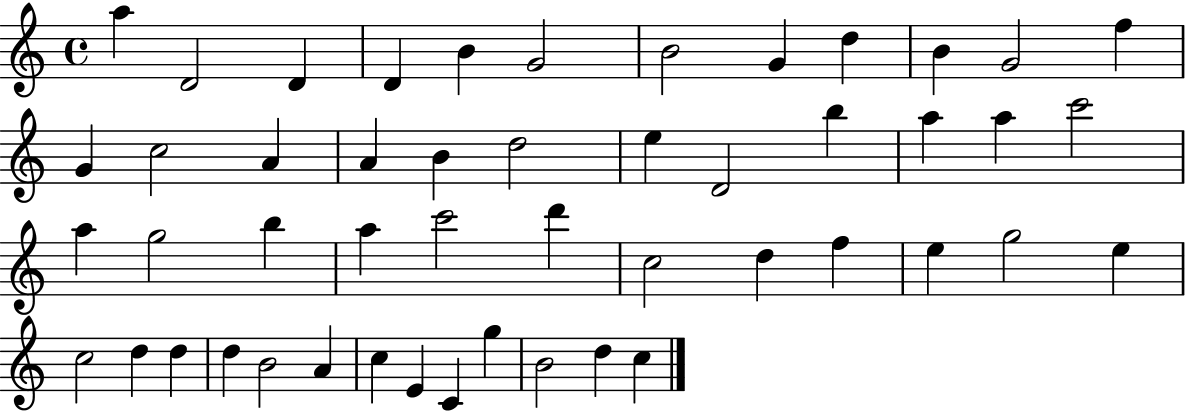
{
  \clef treble
  \time 4/4
  \defaultTimeSignature
  \key c \major
  a''4 d'2 d'4 | d'4 b'4 g'2 | b'2 g'4 d''4 | b'4 g'2 f''4 | \break g'4 c''2 a'4 | a'4 b'4 d''2 | e''4 d'2 b''4 | a''4 a''4 c'''2 | \break a''4 g''2 b''4 | a''4 c'''2 d'''4 | c''2 d''4 f''4 | e''4 g''2 e''4 | \break c''2 d''4 d''4 | d''4 b'2 a'4 | c''4 e'4 c'4 g''4 | b'2 d''4 c''4 | \break \bar "|."
}